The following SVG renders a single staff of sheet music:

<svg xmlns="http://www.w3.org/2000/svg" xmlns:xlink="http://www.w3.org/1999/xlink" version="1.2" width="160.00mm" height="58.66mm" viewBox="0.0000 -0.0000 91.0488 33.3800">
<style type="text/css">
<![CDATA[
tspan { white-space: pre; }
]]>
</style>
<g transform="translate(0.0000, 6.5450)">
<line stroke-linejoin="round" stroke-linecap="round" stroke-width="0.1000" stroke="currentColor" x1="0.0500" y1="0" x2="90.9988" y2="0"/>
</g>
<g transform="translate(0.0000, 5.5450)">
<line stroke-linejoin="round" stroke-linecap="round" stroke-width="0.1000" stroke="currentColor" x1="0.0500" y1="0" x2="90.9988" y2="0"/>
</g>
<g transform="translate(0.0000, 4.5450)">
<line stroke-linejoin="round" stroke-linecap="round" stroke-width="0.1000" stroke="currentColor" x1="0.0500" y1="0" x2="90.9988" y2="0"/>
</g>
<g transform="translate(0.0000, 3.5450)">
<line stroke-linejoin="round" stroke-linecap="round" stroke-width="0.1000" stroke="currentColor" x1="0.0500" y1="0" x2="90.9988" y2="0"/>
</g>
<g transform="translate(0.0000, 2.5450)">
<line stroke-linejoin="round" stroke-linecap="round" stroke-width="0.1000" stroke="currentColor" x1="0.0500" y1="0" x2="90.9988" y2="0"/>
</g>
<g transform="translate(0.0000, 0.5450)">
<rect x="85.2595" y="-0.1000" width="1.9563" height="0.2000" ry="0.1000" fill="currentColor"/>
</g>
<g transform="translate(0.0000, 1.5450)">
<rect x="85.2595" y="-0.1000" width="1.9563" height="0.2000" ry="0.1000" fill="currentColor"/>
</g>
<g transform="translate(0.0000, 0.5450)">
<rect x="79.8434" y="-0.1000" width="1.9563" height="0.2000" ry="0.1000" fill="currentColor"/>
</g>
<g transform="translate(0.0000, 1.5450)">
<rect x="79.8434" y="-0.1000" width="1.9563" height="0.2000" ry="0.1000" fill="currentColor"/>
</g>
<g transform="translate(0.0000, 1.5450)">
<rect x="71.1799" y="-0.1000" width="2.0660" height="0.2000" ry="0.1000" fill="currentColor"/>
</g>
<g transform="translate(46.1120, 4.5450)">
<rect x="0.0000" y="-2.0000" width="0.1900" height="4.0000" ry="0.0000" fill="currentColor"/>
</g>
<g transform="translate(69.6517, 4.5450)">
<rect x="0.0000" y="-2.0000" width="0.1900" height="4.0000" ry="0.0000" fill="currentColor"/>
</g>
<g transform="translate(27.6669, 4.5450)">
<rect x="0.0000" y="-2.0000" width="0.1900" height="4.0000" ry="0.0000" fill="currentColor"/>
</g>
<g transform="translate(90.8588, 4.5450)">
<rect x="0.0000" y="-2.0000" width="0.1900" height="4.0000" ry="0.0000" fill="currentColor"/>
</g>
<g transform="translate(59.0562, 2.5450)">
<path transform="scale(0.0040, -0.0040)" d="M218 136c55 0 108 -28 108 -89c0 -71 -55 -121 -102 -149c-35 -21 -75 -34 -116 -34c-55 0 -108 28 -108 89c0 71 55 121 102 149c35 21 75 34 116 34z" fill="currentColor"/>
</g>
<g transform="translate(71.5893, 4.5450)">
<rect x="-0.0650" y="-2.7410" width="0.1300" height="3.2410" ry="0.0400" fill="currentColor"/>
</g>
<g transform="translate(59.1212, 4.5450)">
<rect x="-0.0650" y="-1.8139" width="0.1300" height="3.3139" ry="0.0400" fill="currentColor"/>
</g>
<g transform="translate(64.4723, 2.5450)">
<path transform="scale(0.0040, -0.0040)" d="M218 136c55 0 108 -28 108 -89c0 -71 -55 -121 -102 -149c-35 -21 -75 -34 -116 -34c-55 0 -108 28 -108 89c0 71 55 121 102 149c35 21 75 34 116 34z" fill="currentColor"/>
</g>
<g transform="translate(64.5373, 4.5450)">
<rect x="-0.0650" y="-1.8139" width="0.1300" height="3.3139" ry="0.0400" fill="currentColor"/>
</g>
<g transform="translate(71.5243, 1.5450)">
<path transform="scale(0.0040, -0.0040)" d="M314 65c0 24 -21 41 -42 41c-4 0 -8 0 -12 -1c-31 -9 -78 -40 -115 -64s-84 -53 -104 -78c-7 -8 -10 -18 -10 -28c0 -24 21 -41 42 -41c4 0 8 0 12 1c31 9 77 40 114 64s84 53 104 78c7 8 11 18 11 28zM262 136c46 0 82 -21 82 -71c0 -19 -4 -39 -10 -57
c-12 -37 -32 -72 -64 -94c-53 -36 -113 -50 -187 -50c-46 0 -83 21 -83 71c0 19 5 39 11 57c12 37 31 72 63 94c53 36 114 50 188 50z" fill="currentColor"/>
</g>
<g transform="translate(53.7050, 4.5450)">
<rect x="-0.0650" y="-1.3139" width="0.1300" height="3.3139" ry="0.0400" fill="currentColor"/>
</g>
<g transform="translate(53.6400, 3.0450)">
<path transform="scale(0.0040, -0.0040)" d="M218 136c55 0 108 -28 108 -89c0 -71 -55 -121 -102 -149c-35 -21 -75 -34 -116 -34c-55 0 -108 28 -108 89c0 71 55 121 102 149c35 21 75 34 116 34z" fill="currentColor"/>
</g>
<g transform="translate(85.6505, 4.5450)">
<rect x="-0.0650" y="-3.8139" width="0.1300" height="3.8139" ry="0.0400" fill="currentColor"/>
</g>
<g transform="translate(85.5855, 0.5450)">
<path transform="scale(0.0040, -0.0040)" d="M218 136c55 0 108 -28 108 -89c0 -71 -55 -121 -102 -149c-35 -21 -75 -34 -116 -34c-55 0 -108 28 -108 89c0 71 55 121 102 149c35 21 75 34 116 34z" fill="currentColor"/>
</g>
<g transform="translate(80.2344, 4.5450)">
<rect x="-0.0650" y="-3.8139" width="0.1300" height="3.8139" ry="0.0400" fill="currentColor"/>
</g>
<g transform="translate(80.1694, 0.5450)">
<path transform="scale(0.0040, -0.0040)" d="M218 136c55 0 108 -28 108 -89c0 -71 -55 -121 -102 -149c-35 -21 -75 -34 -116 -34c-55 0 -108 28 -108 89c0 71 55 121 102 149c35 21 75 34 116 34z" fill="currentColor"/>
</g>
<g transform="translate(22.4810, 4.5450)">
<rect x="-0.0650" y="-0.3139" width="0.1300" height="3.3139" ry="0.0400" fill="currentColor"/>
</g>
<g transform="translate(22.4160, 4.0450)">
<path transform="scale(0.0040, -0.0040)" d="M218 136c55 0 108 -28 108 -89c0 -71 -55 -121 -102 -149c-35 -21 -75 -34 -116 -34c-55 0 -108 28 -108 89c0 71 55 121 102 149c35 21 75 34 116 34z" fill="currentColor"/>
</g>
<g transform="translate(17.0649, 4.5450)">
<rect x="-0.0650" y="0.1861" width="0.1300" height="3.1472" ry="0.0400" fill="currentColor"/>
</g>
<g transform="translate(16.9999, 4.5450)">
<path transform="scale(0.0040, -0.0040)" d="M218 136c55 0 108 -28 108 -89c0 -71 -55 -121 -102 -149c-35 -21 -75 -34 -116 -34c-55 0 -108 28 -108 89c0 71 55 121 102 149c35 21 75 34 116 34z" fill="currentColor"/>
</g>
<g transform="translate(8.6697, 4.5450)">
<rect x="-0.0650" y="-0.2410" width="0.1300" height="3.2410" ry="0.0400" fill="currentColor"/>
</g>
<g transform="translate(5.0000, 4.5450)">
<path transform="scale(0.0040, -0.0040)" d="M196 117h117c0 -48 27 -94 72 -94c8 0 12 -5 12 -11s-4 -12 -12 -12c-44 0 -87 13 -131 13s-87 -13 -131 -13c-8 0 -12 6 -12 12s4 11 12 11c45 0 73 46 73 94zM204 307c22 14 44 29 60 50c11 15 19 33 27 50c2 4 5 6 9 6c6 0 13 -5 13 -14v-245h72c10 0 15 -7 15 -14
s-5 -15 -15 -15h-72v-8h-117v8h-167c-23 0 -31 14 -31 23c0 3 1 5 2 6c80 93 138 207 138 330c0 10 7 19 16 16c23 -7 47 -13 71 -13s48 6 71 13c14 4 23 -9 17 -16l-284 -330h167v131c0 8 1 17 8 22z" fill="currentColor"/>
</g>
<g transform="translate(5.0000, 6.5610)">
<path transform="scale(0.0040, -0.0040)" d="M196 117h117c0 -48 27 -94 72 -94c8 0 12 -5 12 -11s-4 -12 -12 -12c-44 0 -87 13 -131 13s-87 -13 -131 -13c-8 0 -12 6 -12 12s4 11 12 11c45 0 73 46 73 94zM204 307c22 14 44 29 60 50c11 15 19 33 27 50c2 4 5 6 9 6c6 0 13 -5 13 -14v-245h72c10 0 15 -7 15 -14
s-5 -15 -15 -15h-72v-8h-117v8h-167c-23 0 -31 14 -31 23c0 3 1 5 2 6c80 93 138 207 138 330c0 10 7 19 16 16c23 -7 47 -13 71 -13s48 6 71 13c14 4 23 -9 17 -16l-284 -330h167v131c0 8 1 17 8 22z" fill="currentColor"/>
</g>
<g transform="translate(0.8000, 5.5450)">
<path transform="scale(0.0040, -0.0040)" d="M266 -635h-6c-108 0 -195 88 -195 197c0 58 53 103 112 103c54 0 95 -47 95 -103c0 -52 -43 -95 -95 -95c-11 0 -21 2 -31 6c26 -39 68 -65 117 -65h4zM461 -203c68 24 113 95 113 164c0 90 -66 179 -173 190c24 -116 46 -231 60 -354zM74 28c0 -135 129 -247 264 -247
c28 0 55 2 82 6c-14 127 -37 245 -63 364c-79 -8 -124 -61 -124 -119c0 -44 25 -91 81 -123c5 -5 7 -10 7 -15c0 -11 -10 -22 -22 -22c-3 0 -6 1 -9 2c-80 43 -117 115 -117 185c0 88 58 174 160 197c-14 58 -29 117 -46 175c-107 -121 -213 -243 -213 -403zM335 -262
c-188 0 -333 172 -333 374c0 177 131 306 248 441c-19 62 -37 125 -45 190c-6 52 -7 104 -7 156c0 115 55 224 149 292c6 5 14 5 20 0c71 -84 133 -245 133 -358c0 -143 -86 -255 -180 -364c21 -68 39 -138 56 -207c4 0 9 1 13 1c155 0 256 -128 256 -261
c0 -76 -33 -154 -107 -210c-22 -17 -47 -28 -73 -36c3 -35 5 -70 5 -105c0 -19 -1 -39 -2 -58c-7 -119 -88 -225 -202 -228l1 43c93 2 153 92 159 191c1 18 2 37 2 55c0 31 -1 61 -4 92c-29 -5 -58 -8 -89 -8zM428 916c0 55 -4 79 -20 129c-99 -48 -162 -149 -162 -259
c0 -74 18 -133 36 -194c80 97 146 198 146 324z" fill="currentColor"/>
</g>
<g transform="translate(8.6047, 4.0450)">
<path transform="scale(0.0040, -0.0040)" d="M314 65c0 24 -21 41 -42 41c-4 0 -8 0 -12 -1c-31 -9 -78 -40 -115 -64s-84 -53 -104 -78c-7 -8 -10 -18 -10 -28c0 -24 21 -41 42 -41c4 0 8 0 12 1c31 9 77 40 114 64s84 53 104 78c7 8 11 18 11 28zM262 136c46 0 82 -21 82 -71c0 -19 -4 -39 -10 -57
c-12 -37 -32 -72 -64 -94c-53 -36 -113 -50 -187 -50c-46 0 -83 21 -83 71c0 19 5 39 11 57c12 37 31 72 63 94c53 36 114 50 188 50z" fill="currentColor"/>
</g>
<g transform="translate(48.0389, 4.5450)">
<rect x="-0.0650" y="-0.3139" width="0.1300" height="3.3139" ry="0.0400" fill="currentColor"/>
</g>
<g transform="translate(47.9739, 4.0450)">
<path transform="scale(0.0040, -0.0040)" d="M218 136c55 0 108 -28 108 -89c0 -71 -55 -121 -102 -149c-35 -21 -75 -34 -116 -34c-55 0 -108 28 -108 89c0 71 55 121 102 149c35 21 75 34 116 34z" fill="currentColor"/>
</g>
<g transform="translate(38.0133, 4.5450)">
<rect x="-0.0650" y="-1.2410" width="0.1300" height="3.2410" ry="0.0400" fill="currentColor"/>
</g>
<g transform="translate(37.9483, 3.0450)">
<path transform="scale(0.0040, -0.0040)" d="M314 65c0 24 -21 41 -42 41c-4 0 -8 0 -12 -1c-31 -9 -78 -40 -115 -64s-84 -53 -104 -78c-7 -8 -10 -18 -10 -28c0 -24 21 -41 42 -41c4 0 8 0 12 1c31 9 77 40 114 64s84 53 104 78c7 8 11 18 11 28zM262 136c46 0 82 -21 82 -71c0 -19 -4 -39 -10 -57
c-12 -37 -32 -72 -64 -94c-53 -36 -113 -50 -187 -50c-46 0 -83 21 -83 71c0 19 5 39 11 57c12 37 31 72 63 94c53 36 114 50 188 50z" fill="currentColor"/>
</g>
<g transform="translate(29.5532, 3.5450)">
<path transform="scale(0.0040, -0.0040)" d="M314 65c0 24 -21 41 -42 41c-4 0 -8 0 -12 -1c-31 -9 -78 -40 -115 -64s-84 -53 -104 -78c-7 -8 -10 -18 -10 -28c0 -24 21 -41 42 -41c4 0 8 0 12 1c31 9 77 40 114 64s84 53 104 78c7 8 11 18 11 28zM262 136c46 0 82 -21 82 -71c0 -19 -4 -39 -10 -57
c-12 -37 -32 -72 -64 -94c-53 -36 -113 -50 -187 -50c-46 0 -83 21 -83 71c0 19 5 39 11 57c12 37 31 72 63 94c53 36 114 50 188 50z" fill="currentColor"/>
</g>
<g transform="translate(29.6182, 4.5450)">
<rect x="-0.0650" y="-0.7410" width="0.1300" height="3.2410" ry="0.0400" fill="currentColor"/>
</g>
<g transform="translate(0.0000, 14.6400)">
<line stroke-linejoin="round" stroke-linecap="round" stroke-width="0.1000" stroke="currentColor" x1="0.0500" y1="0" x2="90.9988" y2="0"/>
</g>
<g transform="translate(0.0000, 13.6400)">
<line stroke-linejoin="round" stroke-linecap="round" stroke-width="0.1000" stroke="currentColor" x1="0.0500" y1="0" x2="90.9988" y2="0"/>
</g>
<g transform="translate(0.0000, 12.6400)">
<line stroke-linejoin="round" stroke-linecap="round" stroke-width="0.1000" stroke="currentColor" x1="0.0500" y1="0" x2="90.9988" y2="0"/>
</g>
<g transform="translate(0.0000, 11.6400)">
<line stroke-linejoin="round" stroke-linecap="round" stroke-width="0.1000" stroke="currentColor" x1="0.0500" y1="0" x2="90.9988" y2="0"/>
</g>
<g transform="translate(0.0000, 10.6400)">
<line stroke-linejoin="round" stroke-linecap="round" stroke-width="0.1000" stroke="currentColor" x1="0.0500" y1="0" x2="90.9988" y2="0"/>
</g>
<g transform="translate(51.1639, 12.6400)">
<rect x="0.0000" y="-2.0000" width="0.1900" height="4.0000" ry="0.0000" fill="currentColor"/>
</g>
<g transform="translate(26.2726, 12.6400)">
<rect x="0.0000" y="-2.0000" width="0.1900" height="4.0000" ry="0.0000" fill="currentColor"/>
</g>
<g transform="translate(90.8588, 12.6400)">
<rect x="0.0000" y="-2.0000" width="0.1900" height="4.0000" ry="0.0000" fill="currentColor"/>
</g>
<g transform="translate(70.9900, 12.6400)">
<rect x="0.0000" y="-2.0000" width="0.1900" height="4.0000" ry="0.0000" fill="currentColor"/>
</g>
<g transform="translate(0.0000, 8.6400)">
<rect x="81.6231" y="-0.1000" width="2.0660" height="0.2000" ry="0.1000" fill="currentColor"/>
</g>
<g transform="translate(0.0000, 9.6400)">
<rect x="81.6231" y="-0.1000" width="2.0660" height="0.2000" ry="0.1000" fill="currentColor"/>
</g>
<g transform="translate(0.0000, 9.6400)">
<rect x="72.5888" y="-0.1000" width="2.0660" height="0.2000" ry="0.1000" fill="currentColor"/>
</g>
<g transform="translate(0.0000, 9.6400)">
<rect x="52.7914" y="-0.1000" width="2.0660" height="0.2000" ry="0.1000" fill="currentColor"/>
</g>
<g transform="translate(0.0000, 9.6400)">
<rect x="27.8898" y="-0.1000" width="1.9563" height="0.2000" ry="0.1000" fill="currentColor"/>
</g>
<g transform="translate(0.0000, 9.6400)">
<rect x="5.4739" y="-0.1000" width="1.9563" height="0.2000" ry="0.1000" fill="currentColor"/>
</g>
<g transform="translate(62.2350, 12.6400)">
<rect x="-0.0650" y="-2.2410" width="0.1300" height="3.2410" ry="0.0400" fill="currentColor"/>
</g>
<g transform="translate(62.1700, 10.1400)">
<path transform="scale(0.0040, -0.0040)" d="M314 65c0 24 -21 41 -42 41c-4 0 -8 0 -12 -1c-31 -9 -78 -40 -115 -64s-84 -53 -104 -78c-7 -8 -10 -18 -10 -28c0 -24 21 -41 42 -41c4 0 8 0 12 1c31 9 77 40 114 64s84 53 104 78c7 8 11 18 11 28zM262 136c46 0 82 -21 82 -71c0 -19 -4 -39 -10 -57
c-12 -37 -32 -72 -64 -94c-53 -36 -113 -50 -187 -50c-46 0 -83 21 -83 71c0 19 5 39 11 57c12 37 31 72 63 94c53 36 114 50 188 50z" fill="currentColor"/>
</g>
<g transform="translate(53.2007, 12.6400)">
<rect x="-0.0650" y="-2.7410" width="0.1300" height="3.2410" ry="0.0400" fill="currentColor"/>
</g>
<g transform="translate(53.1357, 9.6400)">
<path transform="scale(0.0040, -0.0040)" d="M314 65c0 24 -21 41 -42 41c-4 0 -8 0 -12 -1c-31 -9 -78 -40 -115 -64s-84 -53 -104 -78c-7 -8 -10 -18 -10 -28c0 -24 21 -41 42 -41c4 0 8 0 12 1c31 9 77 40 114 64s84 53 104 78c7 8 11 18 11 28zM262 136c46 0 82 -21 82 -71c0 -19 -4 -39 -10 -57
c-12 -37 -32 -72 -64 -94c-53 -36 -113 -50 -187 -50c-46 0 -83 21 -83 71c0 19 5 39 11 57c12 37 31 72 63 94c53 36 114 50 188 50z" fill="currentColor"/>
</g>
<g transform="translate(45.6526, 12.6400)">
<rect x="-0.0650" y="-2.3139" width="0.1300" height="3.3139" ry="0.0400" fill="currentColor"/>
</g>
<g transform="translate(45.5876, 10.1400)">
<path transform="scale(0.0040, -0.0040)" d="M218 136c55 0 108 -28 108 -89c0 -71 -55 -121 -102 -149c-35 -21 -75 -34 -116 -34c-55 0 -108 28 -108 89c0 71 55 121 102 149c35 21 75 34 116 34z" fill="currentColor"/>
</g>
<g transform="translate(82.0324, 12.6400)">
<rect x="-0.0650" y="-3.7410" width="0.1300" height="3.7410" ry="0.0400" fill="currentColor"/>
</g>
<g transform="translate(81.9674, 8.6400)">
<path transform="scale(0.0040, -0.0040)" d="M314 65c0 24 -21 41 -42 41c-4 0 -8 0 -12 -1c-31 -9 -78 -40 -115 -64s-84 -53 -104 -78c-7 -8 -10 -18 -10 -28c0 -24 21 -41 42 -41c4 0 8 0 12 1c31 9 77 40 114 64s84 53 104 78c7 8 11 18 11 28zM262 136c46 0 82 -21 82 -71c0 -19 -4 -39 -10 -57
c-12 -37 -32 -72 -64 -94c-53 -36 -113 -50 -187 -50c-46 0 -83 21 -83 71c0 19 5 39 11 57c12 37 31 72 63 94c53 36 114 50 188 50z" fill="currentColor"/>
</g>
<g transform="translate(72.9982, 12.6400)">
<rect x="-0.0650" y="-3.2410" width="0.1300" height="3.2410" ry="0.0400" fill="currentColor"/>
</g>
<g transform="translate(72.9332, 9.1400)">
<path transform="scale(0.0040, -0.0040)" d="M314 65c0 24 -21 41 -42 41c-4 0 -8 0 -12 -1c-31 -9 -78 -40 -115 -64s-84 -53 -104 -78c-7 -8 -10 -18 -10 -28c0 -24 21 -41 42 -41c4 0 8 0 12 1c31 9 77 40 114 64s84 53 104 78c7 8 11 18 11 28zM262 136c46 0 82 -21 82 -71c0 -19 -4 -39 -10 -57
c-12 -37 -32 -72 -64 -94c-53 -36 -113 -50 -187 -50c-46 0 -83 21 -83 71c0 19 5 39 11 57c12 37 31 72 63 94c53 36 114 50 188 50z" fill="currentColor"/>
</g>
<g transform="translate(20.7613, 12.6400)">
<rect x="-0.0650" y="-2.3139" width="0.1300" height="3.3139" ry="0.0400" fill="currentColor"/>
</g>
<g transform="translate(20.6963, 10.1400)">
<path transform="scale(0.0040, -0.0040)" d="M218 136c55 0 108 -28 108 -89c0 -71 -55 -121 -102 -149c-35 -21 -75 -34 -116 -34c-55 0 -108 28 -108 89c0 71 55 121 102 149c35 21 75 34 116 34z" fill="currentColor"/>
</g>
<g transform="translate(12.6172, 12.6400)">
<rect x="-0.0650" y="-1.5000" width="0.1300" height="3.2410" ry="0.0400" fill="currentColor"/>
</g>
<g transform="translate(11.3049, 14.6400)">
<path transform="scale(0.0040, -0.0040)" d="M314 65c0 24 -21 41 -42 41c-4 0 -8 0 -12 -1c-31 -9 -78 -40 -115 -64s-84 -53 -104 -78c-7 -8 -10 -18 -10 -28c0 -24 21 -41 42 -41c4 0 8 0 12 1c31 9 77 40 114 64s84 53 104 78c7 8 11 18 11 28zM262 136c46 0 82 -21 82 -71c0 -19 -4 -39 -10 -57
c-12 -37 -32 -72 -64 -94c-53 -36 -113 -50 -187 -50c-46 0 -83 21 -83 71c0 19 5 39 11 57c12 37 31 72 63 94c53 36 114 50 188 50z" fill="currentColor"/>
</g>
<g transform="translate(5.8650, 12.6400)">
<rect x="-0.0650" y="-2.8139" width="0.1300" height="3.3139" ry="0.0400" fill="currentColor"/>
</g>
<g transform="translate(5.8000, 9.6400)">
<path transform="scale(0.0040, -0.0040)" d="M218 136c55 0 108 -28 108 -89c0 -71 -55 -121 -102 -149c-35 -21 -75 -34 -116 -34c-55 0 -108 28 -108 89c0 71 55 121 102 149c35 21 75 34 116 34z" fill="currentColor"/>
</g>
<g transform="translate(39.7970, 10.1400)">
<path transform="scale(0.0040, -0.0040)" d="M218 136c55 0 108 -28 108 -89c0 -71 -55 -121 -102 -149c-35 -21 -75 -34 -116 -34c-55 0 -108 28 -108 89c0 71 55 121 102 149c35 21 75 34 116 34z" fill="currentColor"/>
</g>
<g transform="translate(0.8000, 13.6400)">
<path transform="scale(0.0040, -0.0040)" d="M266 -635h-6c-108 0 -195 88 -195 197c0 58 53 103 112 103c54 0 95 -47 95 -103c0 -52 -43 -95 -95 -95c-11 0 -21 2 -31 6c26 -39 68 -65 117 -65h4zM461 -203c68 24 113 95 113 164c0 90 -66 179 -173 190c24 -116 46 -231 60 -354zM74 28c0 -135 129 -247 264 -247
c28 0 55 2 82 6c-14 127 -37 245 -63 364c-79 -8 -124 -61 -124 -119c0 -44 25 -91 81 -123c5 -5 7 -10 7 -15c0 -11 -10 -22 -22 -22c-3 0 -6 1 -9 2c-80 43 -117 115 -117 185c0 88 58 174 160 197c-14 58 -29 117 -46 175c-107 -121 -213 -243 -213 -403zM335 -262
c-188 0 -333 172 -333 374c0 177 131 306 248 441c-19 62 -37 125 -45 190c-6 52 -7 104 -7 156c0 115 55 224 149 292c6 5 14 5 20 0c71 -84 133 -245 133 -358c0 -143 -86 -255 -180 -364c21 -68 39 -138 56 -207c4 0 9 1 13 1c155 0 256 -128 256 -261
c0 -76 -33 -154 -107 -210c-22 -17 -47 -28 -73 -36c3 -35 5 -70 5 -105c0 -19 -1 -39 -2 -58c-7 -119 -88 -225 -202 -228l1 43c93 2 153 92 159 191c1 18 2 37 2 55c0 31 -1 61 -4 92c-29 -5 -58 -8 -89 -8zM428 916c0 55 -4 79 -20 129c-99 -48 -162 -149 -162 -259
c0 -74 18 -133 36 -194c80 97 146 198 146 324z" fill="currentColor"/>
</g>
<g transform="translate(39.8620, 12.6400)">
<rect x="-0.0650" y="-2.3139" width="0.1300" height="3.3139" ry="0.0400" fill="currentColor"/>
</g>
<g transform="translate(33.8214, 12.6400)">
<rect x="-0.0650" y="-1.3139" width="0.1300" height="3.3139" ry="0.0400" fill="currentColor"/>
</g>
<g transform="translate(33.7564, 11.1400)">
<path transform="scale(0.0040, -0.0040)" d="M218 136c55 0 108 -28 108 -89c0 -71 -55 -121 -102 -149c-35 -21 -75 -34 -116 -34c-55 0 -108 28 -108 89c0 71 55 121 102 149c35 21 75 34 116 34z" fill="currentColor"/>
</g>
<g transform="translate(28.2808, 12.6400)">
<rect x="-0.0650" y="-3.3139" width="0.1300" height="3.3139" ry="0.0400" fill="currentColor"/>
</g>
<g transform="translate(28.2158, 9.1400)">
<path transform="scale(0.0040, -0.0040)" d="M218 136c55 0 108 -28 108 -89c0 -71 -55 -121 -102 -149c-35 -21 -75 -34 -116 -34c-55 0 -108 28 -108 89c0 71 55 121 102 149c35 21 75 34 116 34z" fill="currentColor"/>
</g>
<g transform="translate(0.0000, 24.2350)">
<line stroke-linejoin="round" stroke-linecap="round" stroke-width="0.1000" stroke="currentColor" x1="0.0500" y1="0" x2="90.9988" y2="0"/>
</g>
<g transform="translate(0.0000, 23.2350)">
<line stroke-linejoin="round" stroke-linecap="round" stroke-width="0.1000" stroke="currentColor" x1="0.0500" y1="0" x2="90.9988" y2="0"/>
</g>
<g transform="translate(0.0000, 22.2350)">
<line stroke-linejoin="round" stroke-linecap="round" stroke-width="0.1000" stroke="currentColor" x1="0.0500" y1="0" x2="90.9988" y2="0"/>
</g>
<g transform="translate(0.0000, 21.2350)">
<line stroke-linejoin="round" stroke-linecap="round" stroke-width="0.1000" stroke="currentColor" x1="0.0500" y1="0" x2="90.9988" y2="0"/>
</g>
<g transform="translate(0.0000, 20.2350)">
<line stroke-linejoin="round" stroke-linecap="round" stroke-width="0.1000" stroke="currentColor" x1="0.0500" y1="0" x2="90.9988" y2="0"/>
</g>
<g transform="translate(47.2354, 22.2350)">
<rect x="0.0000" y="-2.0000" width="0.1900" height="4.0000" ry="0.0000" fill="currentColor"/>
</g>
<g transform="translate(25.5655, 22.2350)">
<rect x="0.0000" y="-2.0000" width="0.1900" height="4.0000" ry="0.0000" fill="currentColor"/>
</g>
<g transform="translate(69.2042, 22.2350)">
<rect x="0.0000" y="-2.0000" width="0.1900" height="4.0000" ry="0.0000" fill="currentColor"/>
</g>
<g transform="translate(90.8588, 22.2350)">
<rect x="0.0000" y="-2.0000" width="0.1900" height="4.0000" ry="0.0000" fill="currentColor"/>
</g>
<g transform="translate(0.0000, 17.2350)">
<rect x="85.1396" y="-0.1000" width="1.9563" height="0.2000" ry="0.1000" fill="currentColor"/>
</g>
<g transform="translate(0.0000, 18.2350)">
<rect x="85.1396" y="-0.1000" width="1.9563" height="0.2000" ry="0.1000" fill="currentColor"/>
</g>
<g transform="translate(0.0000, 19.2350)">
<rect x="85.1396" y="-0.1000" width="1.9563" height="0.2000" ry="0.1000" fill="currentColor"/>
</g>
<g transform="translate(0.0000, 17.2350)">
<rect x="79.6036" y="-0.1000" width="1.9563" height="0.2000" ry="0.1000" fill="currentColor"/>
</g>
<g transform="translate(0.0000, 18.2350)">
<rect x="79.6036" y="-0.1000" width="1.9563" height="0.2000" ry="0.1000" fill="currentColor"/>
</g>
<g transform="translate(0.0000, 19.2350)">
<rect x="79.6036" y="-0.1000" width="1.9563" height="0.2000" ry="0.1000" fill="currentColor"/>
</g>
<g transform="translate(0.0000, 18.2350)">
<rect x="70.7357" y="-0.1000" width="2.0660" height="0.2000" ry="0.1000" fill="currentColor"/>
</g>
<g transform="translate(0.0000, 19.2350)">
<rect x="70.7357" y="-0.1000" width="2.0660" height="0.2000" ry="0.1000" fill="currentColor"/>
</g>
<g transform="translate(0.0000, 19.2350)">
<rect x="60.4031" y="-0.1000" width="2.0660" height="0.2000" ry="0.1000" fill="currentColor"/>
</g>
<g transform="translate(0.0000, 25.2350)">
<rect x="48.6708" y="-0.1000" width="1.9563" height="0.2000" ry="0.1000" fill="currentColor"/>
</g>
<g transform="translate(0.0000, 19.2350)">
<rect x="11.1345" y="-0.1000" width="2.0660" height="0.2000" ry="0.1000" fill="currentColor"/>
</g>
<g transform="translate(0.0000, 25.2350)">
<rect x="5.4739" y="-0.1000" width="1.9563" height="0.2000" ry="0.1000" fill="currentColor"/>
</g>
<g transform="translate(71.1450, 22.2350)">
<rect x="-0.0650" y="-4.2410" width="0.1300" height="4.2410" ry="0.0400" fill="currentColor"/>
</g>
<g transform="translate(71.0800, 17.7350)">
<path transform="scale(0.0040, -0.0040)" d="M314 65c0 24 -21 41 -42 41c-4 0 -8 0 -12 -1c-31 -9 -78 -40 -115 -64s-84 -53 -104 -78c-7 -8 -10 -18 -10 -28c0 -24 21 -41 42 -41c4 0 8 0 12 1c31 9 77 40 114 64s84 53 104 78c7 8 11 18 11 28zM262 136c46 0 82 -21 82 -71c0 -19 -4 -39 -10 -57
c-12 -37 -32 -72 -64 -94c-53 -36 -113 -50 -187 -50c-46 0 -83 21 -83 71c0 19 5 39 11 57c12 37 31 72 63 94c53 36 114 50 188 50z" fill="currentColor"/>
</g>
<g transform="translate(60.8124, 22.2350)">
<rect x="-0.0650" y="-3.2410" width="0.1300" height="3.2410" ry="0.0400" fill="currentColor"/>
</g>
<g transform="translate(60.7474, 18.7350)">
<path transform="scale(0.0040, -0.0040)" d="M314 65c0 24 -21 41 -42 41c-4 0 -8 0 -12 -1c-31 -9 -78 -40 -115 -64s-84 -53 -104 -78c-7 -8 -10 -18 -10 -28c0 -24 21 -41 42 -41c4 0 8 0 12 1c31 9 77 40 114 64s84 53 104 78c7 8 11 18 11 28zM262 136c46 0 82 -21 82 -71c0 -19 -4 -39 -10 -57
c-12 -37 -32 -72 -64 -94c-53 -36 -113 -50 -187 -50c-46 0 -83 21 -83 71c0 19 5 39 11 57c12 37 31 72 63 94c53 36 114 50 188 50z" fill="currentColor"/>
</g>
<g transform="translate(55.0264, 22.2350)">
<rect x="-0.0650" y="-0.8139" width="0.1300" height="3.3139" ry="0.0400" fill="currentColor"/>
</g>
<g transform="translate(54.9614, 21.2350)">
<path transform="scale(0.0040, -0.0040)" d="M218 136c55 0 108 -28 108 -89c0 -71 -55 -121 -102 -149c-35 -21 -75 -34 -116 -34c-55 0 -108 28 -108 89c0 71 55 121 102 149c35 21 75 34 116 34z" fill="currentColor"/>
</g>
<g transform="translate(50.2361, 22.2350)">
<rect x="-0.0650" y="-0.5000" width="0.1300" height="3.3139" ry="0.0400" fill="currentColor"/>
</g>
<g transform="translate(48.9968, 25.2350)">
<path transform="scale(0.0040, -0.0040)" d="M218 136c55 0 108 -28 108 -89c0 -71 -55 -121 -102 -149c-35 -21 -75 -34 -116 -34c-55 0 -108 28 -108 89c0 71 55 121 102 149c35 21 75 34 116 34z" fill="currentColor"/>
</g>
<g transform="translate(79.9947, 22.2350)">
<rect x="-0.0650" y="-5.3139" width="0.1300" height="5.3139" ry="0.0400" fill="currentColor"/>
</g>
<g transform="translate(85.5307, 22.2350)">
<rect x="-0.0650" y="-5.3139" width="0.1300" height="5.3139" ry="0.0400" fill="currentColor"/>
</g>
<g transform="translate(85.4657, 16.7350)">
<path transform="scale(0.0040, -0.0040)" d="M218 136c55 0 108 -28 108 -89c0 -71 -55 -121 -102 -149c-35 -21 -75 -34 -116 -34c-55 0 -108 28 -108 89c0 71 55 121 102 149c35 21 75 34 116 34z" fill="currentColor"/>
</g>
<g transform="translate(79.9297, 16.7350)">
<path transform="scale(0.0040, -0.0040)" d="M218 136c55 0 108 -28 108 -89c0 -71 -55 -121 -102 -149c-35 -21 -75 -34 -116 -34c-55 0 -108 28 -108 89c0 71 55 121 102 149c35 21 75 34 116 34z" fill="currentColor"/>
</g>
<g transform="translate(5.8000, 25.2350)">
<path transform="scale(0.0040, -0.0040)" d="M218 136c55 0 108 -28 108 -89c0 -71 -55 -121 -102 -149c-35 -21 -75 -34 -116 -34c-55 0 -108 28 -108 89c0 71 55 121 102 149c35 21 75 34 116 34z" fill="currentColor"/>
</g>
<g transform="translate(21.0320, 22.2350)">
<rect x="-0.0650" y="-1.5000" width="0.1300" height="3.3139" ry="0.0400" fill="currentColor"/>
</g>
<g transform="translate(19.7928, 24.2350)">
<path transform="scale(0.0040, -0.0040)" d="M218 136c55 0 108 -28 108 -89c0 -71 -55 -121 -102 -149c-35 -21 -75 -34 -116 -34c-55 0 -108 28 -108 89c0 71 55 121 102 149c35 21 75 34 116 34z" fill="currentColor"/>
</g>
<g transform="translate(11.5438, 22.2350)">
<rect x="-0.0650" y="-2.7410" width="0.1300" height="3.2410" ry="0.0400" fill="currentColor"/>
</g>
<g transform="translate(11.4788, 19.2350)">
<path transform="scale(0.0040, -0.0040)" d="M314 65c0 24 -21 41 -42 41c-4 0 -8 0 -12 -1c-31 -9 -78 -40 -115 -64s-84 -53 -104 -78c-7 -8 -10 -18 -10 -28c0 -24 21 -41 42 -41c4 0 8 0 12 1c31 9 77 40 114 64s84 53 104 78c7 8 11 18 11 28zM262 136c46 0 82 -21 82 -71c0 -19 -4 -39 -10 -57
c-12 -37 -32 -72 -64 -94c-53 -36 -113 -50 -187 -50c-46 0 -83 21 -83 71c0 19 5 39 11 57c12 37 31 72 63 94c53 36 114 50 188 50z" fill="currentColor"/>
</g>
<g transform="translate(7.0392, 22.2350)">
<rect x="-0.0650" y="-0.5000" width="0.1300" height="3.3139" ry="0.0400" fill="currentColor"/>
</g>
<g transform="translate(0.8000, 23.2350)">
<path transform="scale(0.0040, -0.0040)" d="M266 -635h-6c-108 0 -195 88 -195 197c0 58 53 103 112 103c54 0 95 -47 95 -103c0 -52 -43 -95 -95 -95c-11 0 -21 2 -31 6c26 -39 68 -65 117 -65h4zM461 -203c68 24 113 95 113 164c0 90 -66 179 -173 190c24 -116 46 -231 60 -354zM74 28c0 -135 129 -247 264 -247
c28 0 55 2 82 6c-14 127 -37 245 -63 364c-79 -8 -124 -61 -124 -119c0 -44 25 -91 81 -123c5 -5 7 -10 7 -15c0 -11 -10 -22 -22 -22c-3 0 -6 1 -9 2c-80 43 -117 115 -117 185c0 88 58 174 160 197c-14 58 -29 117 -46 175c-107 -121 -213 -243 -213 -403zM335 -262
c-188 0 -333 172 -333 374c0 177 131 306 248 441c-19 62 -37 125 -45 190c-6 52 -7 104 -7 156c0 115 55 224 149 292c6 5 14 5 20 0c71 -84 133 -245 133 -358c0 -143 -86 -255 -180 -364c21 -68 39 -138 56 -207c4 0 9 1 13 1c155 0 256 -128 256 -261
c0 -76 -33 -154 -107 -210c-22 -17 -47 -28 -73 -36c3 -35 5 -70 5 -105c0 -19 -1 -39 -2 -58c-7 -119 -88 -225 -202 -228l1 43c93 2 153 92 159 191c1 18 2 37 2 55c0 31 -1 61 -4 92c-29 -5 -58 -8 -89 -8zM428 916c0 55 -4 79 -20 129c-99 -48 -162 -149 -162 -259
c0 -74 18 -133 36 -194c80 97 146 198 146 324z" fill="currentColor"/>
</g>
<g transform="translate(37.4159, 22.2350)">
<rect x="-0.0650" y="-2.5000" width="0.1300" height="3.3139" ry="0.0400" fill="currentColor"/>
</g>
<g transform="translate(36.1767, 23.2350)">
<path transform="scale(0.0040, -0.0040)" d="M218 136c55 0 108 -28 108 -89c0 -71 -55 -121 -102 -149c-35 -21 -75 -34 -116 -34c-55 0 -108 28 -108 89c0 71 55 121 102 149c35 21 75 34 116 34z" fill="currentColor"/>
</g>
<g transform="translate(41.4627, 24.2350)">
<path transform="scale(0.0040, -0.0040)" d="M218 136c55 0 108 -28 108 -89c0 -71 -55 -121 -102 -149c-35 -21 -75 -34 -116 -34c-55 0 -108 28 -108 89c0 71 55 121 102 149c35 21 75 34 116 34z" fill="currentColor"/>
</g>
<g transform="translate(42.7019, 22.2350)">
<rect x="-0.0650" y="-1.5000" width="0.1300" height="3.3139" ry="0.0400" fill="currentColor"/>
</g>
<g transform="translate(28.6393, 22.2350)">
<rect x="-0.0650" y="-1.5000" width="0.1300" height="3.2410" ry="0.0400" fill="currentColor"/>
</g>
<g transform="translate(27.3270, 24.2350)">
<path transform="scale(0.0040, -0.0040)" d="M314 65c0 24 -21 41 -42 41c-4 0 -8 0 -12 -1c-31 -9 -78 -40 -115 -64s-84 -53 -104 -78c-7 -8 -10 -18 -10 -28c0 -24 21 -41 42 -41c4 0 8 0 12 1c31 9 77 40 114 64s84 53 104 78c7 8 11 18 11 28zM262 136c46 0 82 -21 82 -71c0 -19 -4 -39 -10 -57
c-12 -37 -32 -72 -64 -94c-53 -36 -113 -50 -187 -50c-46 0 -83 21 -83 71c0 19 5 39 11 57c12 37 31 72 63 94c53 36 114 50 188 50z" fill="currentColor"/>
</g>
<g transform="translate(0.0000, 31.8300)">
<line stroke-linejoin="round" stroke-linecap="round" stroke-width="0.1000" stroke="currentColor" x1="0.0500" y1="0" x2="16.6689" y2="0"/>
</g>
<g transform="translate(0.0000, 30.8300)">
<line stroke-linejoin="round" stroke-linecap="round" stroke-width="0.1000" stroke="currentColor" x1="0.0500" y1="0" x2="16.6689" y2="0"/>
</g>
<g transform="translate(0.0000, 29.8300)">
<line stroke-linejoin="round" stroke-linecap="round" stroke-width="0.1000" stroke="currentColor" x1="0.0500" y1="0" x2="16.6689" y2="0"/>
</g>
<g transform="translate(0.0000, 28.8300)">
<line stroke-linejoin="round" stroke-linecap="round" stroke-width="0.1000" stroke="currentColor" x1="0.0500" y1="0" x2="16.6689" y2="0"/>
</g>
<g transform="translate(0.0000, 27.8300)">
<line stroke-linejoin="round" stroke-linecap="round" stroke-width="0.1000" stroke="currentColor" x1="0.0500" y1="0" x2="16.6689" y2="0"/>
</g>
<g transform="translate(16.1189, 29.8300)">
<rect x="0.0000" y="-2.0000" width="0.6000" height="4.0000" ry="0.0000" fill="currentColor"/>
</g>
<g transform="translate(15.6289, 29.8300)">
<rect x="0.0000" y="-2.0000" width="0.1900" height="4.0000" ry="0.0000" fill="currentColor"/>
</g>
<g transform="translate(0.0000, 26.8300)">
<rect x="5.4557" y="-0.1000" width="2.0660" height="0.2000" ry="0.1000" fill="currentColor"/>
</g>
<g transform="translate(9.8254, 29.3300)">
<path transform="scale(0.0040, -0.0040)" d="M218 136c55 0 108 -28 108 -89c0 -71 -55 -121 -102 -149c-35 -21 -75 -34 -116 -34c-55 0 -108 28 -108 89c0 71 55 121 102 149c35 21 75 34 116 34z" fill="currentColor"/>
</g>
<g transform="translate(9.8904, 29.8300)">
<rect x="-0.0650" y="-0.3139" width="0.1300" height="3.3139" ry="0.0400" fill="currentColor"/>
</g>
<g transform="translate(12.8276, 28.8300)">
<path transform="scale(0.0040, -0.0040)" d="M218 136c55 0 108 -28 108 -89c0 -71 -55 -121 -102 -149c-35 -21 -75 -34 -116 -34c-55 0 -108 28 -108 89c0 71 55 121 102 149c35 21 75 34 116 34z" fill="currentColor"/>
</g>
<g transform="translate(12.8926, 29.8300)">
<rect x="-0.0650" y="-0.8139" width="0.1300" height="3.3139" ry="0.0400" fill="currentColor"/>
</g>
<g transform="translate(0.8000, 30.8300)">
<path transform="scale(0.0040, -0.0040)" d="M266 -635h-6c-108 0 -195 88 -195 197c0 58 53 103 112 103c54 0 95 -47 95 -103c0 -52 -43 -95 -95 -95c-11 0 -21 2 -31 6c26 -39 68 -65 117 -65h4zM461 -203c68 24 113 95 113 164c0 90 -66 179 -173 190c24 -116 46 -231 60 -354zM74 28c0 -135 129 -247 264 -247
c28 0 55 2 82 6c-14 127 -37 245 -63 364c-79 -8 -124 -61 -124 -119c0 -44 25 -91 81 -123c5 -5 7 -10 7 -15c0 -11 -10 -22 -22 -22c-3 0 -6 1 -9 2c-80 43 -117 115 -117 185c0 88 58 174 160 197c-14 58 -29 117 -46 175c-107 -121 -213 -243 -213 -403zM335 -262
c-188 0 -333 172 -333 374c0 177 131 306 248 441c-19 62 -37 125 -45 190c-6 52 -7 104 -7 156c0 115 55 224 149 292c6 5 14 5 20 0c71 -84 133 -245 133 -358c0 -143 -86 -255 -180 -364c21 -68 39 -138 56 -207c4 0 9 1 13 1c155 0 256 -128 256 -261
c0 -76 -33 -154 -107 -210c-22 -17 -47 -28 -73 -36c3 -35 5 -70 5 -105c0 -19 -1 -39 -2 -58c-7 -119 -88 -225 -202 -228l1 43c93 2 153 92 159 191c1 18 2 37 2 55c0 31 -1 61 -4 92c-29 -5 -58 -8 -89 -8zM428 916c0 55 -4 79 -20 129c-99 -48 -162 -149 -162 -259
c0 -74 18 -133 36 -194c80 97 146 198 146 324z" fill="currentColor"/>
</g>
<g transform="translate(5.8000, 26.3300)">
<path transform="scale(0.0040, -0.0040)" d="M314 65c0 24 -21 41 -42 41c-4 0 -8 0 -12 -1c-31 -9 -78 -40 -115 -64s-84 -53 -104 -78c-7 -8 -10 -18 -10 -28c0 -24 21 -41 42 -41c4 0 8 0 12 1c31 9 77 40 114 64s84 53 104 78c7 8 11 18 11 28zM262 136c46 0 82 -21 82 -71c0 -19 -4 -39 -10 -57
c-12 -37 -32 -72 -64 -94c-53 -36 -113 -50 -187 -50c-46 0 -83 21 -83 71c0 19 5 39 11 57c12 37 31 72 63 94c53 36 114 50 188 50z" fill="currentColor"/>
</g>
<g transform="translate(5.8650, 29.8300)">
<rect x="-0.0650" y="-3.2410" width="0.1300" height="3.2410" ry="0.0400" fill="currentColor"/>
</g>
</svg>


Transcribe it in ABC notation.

X:1
T:
M:4/4
L:1/8
K:C
c4 B2 c2 | d4 e4 | c2 e2 f2 f2 | a4 c'2 c'2 |
a2 E4 g2 | b2 e2 g2 g2 | a4 g4 | b4 c'4 |
C2 a4 E2 | E4 G2 E2 | C2 d2 b4 | d'4 f'2 f'2 |
b4 c2 d2 |]